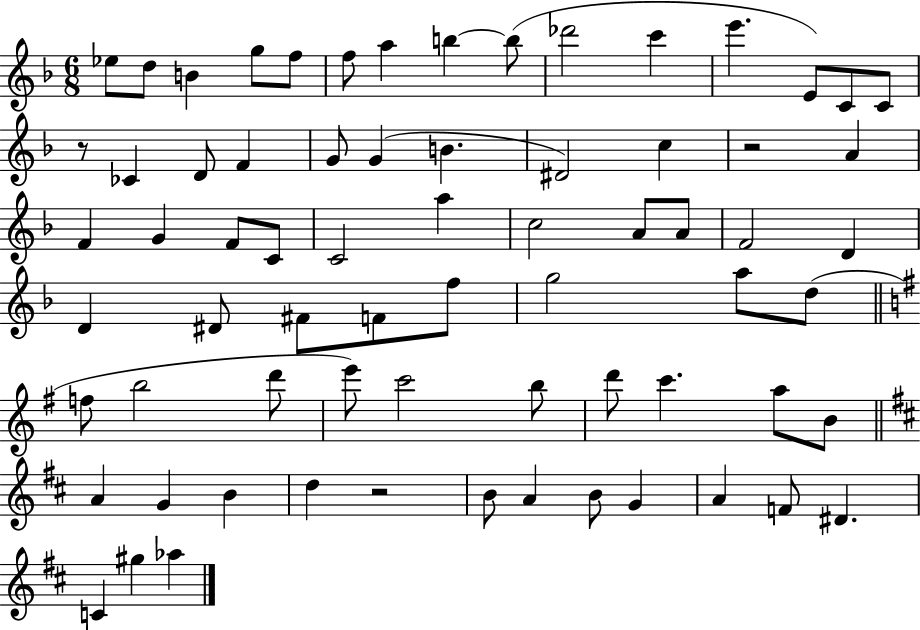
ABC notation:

X:1
T:
M:6/8
L:1/8
K:F
_e d =B2 g f | f a2 =b2- (=b | _d'4 c'2 | e'3 E) C C |
z _C2 D F2 | G (G2 =B3 | ^D4) c2 | z4 A2 |
F2 G2 F C | C4 a2 | c4 A A | F4 D2 |
D2 ^D ^F =F =f | g4 a (d ||
K:G
=f b4 d' | e') c'4 b | d' c'3 a B ||
K:D
A2 G2 B2 | d2 z4 | B A2 B G2 | A2 =F ^D3 |
=C2 ^g2 _a2 |]